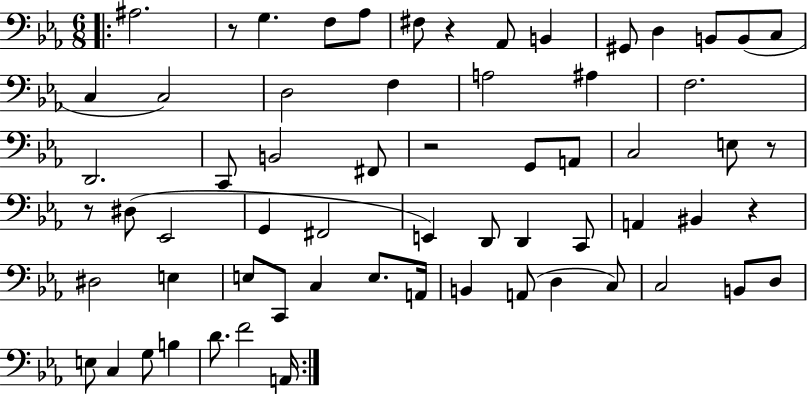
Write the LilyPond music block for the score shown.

{
  \clef bass
  \numericTimeSignature
  \time 6/8
  \key ees \major
  \repeat volta 2 { \bar ".|:" ais2. | r8 g4. f8 aes8 | fis8 r4 aes,8 b,4 | gis,8 d4 b,8 b,8( c8 | \break c4 c2) | d2 f4 | a2 ais4 | f2. | \break d,2. | c,8 b,2 fis,8 | r2 g,8 a,8 | c2 e8 r8 | \break r8 dis8( ees,2 | g,4 fis,2 | e,4) d,8 d,4 c,8 | a,4 bis,4 r4 | \break dis2 e4 | e8 c,8 c4 e8. a,16 | b,4 a,8( d4 c8) | c2 b,8 d8 | \break e8 c4 g8 b4 | d'8. f'2 a,16 | }
}